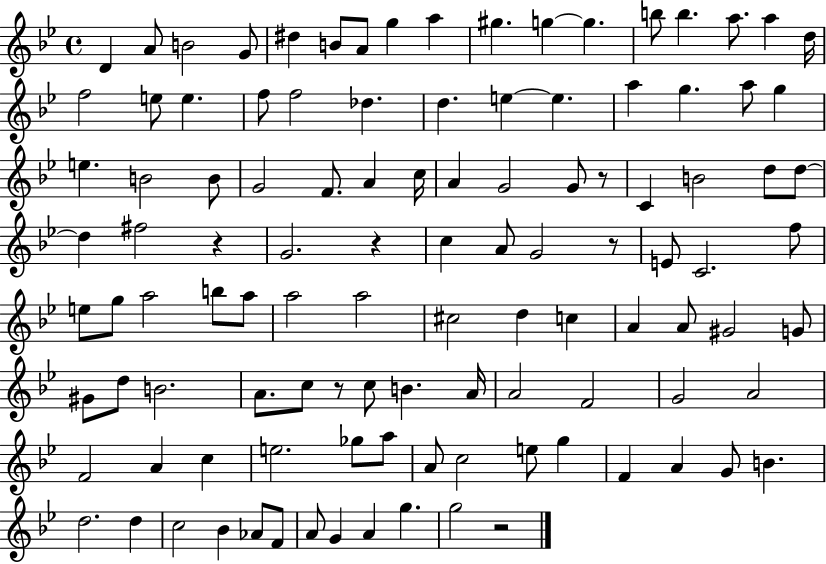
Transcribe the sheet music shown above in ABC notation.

X:1
T:
M:C
L:1/8
K:Bb
D2 A =B4 G | ^d2 =B A g2 a2 | ^g3 =g2- =g3 | =b =b3 a3/2 a2 d/2 |
f4 =e =e3 | f f4 _d3 | d3 =e2- =e3 | a2 g3 a g2 |
=e3 =B4 =B | G4 F3/2 A2 c/2 | A2 G4 G z | C2 =B4 d d- |
d2 ^f4 z2 | G6 z2 | c2 A G4 z | =E C6 f |
=e g a4 =b a | a4 a4 | ^c4 d2 =c2 | A2 A ^G4 =G |
^G d =B6 | A3/2 c z c =B3 A/2 | A4 F4 | G4 A4 |
F4 A2 c2 | =e6 _g a | A c4 =e g2 | F2 A2 G =B3 |
d6 d2 | c4 B2 _A F | A G2 A2 g3 | g4 z4 |]